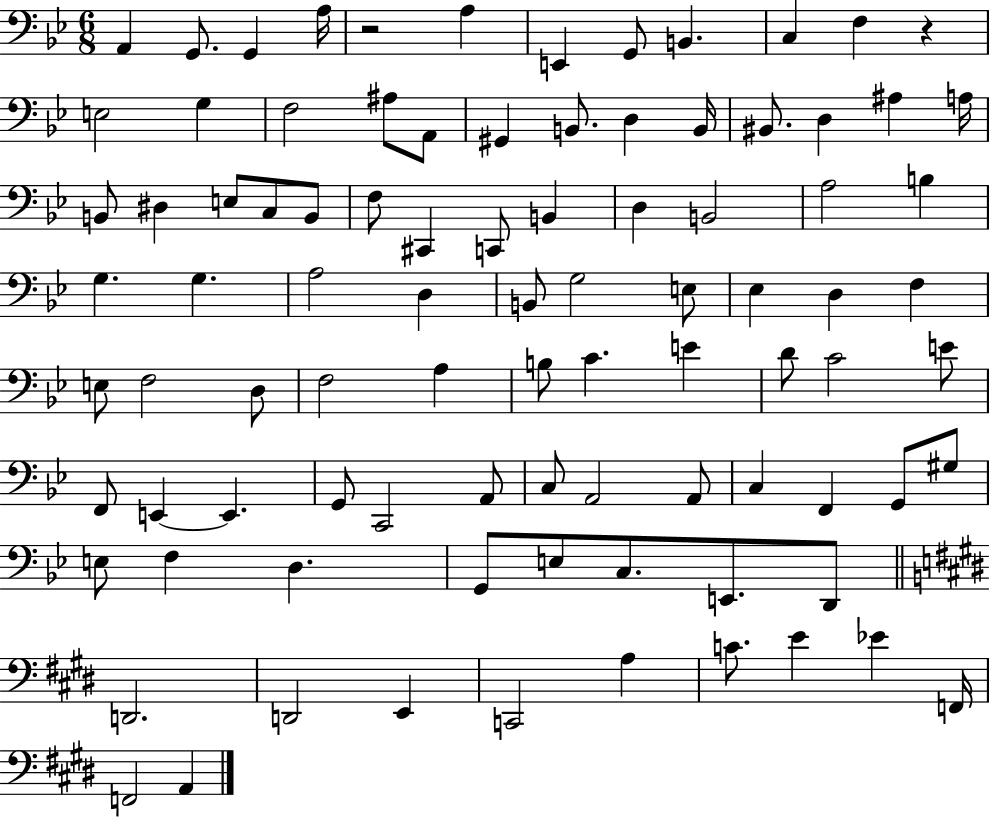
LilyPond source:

{
  \clef bass
  \numericTimeSignature
  \time 6/8
  \key bes \major
  a,4 g,8. g,4 a16 | r2 a4 | e,4 g,8 b,4. | c4 f4 r4 | \break e2 g4 | f2 ais8 a,8 | gis,4 b,8. d4 b,16 | bis,8. d4 ais4 a16 | \break b,8 dis4 e8 c8 b,8 | f8 cis,4 c,8 b,4 | d4 b,2 | a2 b4 | \break g4. g4. | a2 d4 | b,8 g2 e8 | ees4 d4 f4 | \break e8 f2 d8 | f2 a4 | b8 c'4. e'4 | d'8 c'2 e'8 | \break f,8 e,4~ e,4. | g,8 c,2 a,8 | c8 a,2 a,8 | c4 f,4 g,8 gis8 | \break e8 f4 d4. | g,8 e8 c8. e,8. d,8 | \bar "||" \break \key e \major d,2. | d,2 e,4 | c,2 a4 | c'8. e'4 ees'4 f,16 | \break f,2 a,4 | \bar "|."
}